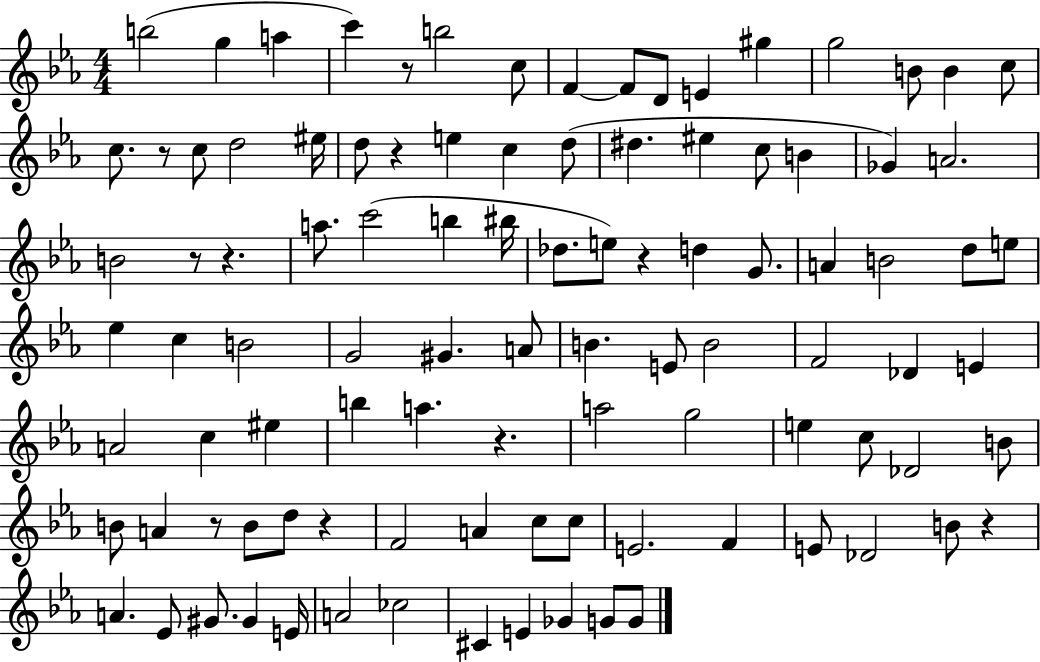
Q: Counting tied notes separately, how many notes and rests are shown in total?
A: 100